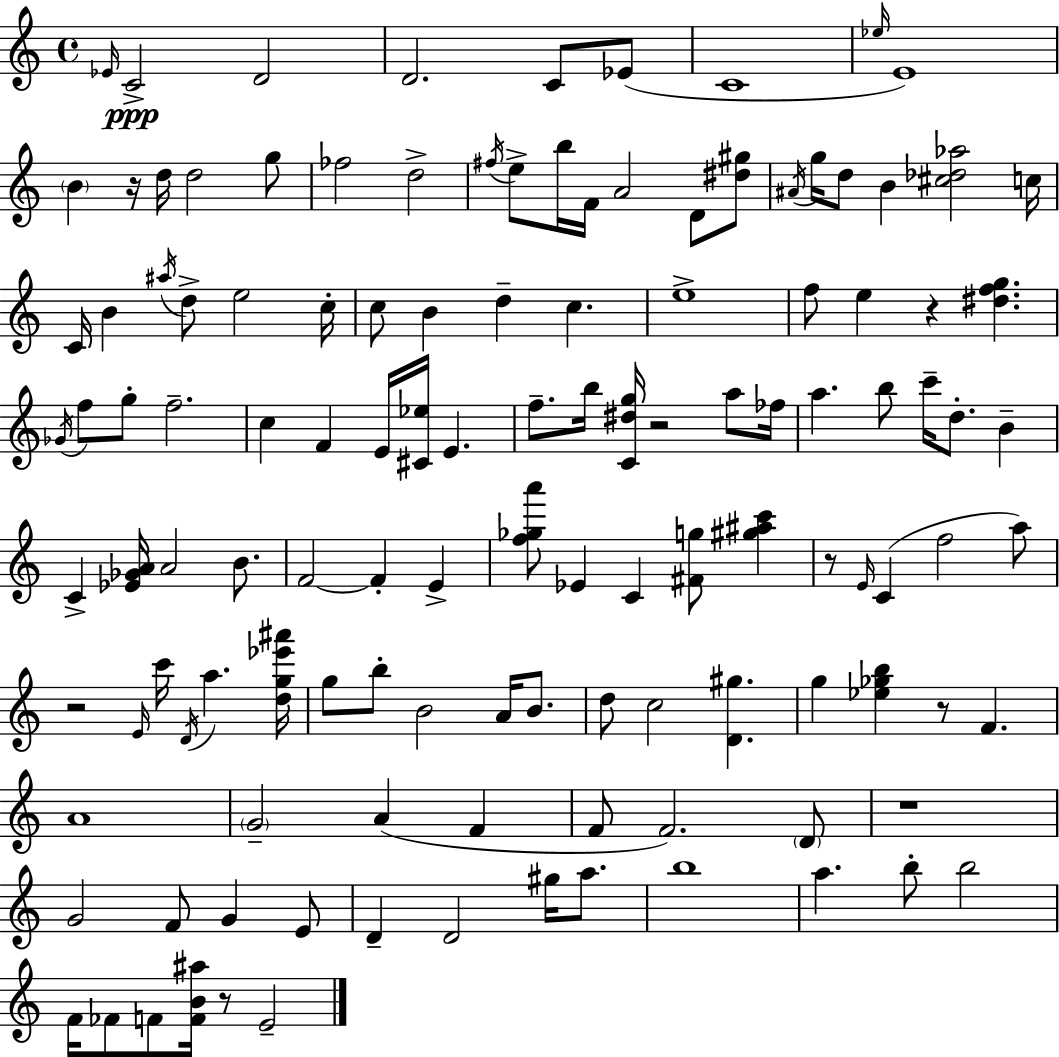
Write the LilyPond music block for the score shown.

{
  \clef treble
  \time 4/4
  \defaultTimeSignature
  \key c \major
  \grace { ees'16 }\ppp c'2-> d'2 | d'2. c'8 ees'8( | c'1 | \grace { ees''16 } e'1) | \break \parenthesize b'4 r16 d''16 d''2 g''8 | fes''2 d''2-> | \acciaccatura { fis''16 } e''8-> b''16 f'16 a'2 d'8 <dis'' gis''>8 | \acciaccatura { ais'16 } g''16 d''8 b'4 <cis'' des'' aes''>2 c''16 | \break c'16 b'4 \acciaccatura { ais''16 } d''8-> e''2 c''16-. | c''8 b'4 d''4-- c''4. | e''1-> | f''8 e''4 r4 <dis'' f'' g''>4. | \break \acciaccatura { ges'16 } f''8 g''8-. f''2.-- | c''4 f'4 e'16 <cis' ees''>16 e'4. | f''8.-- b''16 <c' dis'' g''>16 r2 a''8 fes''16 | a''4. b''8 c'''16-- d''8.-. b'4-- | \break c'4-> <ees' ges' a'>16 a'2 b'8. | f'2~ f'4-. e'4-> | <f'' ges'' a'''>8 ees'4 c'4 <fis' g''>8 <gis'' ais'' c'''>4 | r8 \grace { e'16 }( c'4 f''2 a''8) | \break r2 \grace { e'16 } c'''16 \acciaccatura { d'16 } a''4. <d'' g'' ees''' ais'''>16 | g''8 b''8-. b'2 a'16 b'8. | d''8 c''2 <d' gis''>4. | g''4 <ees'' ges'' b''>4 r8 f'4. | \break a'1 | \parenthesize g'2-- a'4( f'4 | f'8 f'2.) \parenthesize d'8 | r1 | \break g'2 f'8 g'4 e'8 | d'4-- d'2 gis''16 a''8. | b''1 | a''4. b''8-. b''2 | \break f'16 fes'8 f'8 <f' b' ais''>16 r8 e'2-- | \bar "|."
}